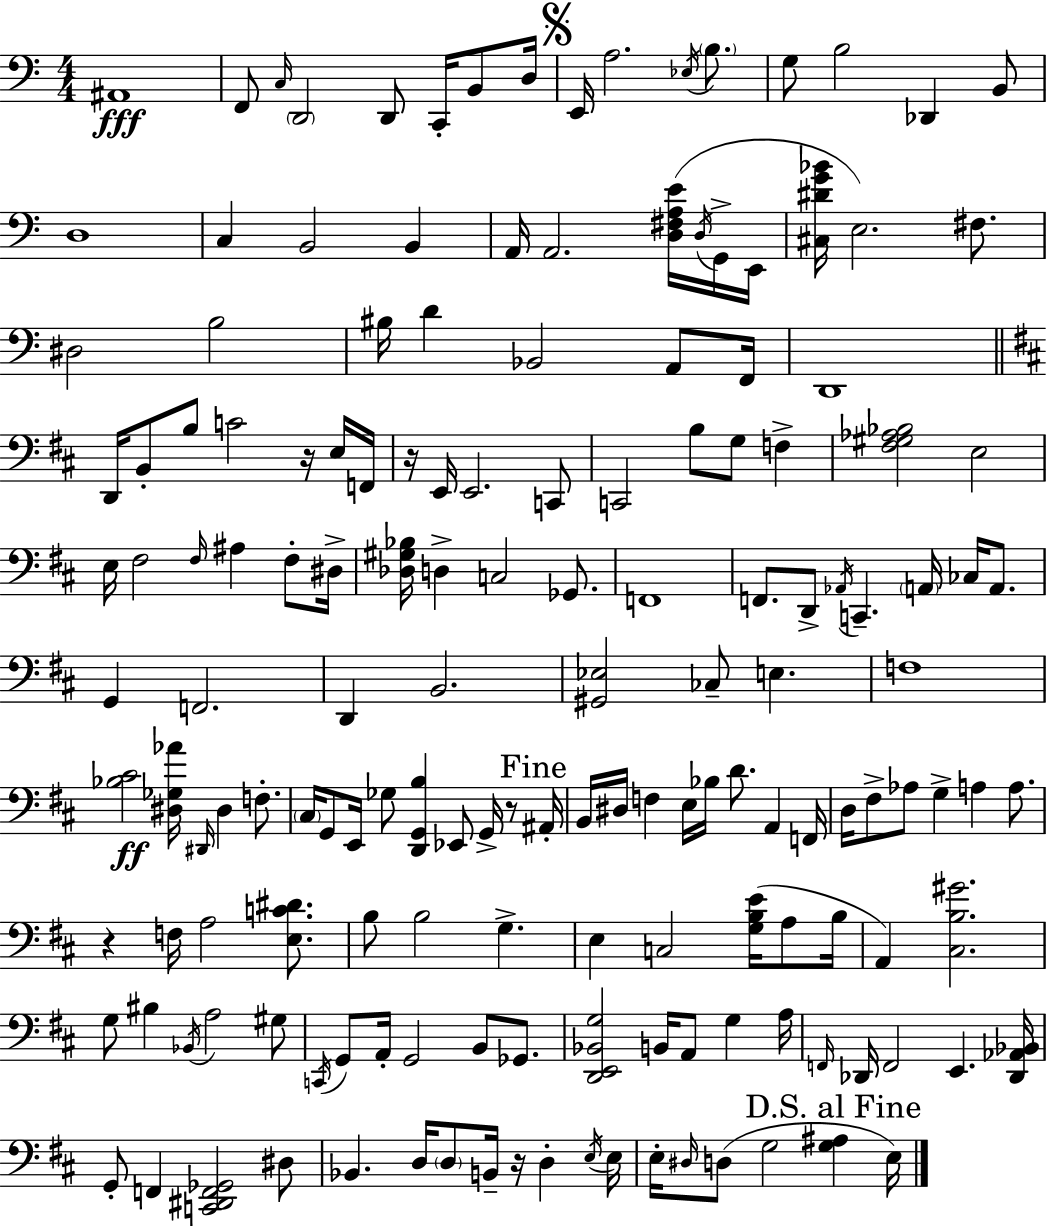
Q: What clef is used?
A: bass